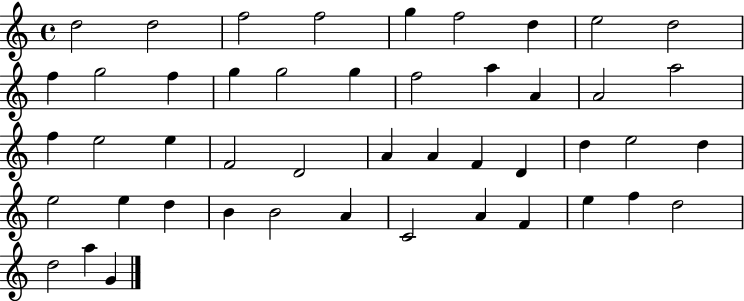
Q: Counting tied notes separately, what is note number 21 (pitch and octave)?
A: F5